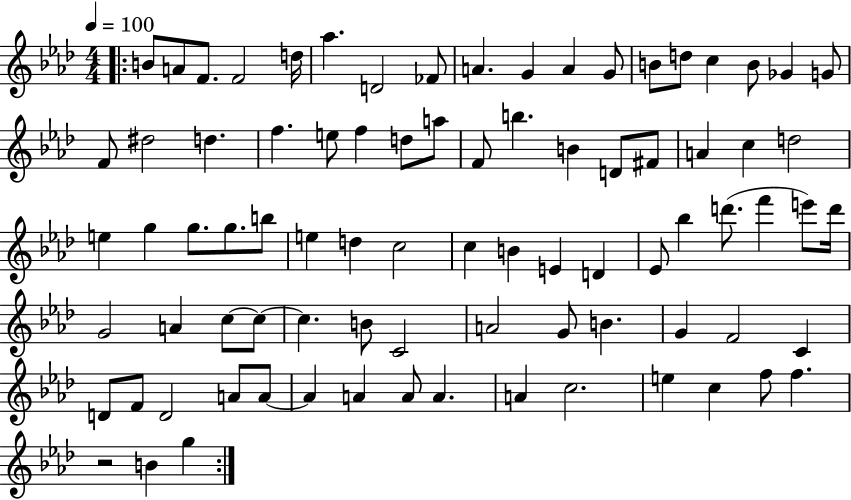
X:1
T:
M:4/4
L:1/8
Q:1/4=100
K:Ab
|: =B =A F3/2 F4 =d/2 | a3 =D4 _F | =A3 G2 =A2 G | =B =d c2 =B _G2 =G |
F ^d4 =d3 | f3 =e f2 =d =a | F =b3 =B2 =D ^F | =A2 c2 =d4 |
=e2 g2 g3/2 g3/2 =b | =e2 =d2 c4 | c2 =B2 =E2 =D2 | E b2 (=d'3/2 f'2 =e') =d'/2 |
G4 =A2 c- c- | c3 =B C4 | =A4 G =B3 | G2 F4 C2 |
=D F =D4 =A =A- | =A2 =A2 =A =A3 | =A2 c6 | =e2 c2 f f3 |
z4 =B2 g2 :|